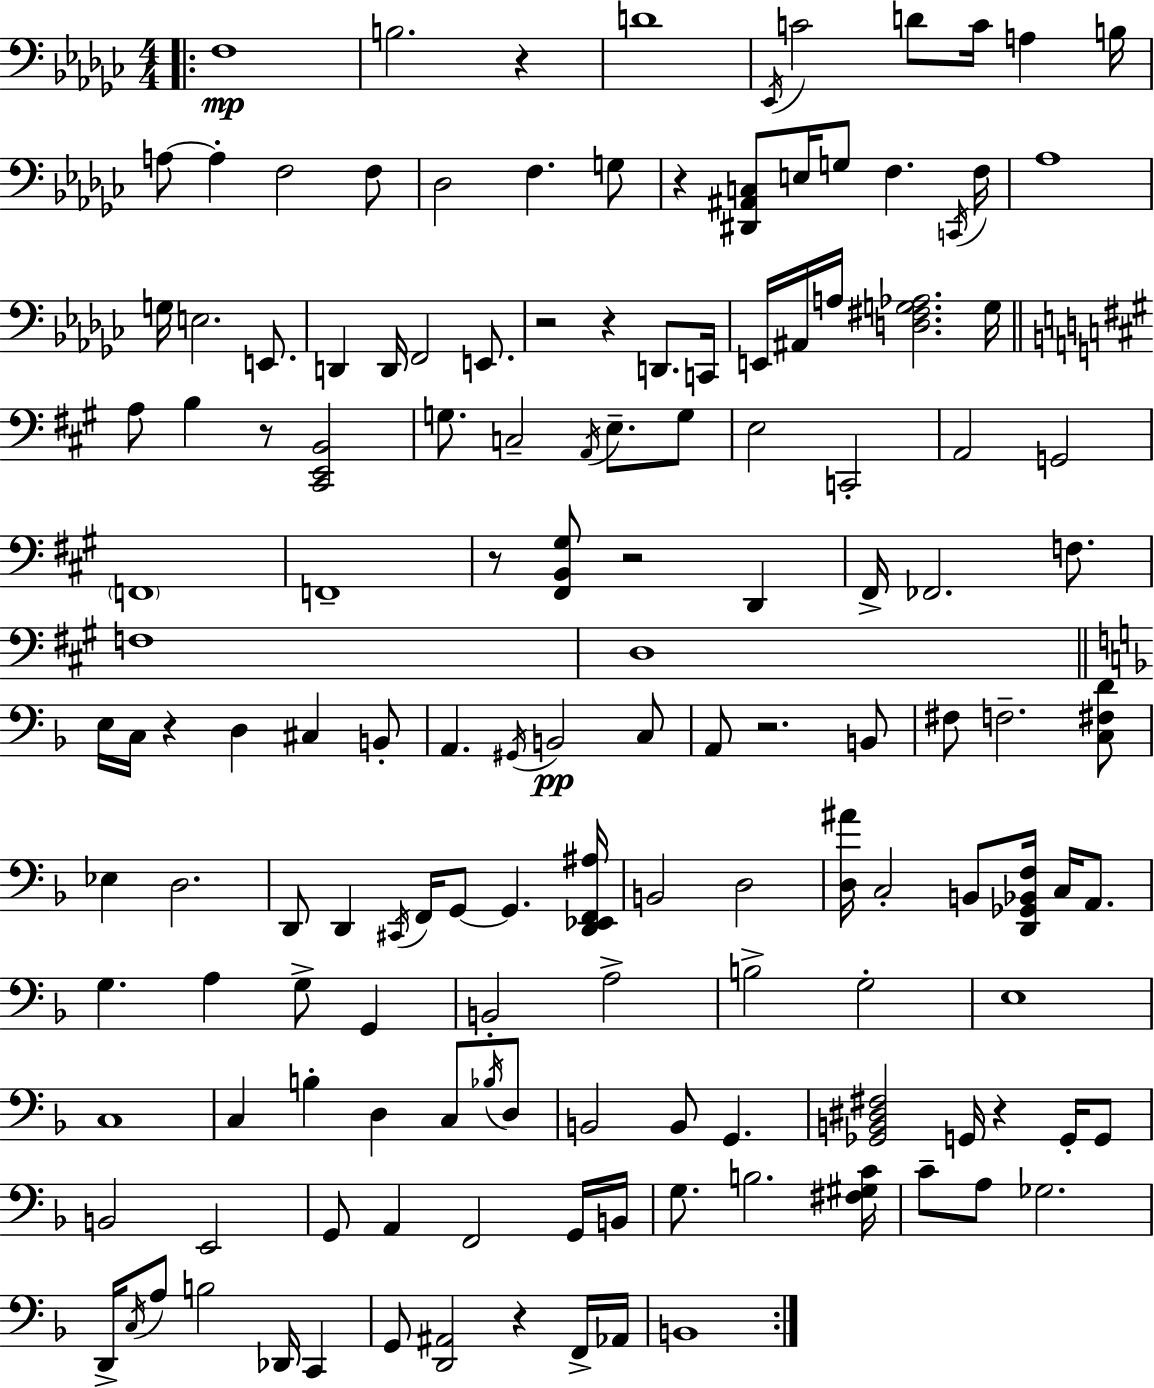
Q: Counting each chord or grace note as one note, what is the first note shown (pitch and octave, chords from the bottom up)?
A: F3